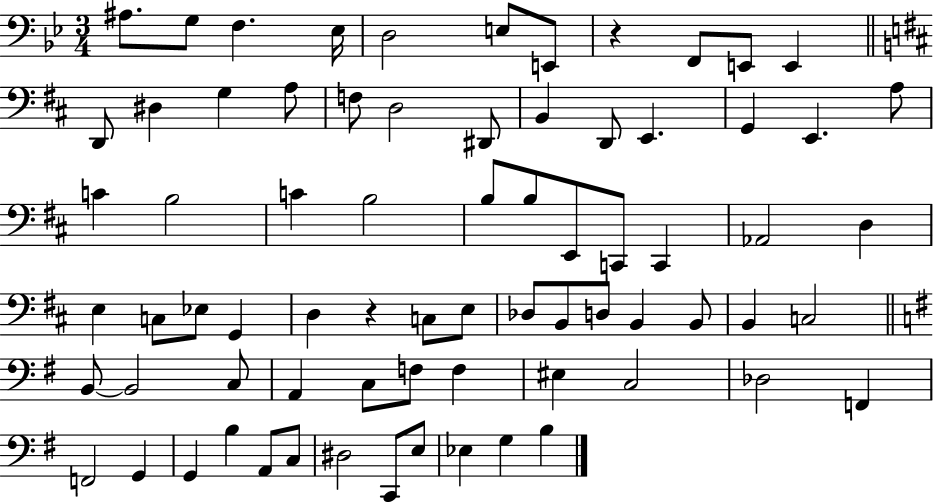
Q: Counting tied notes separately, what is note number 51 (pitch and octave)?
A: C3